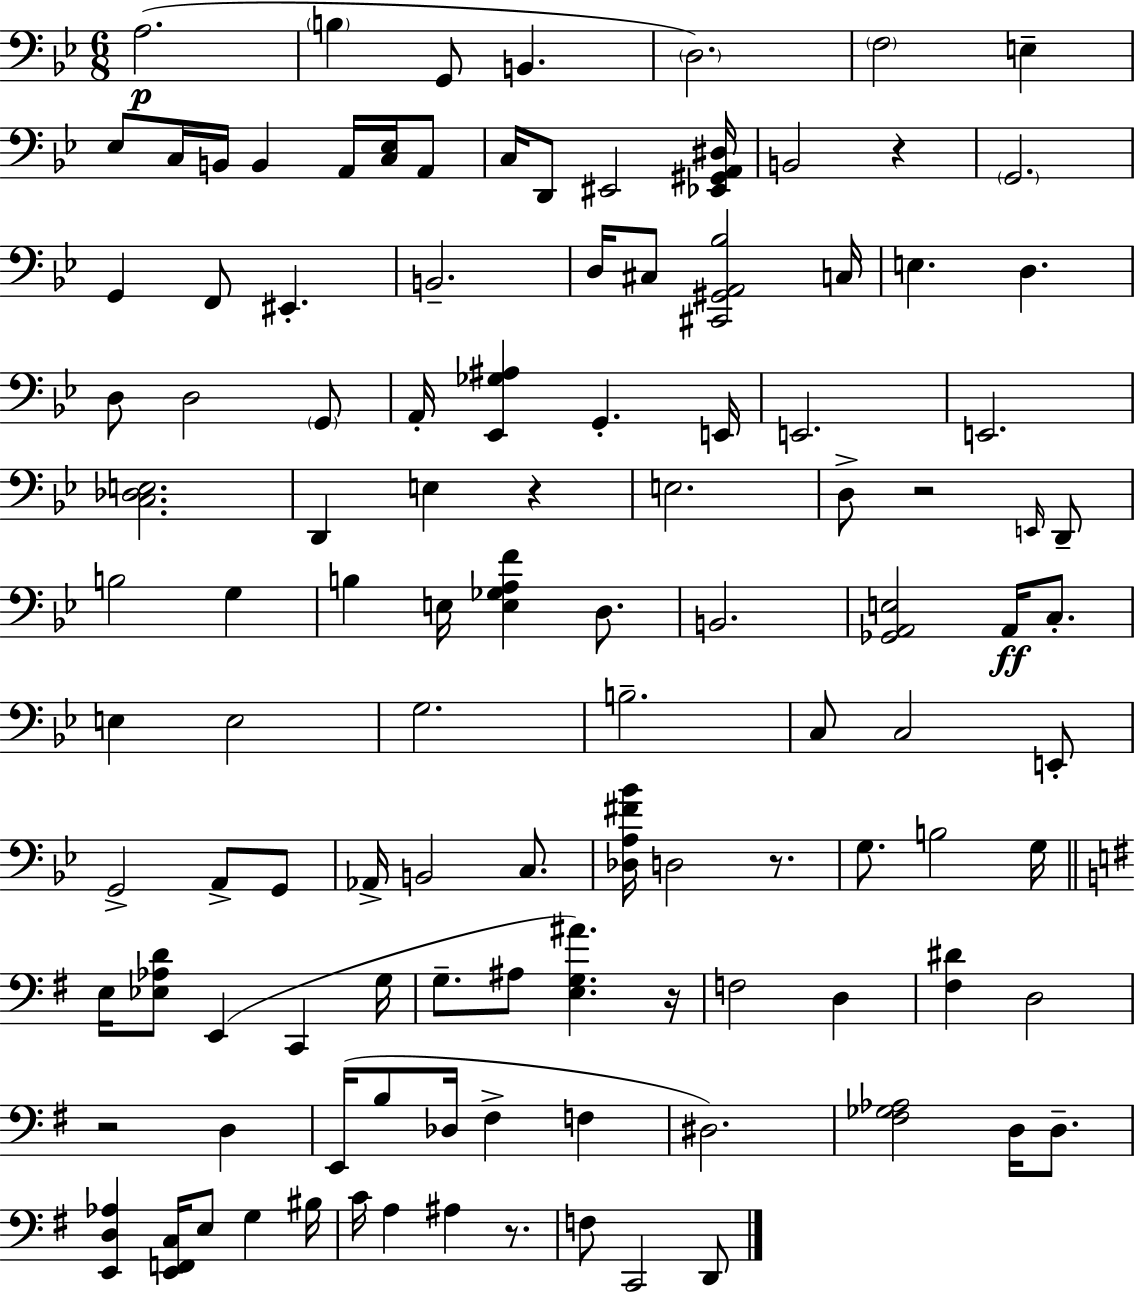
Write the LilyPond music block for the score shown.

{
  \clef bass
  \numericTimeSignature
  \time 6/8
  \key bes \major
  a2.(\p | \parenthesize b4 g,8 b,4. | \parenthesize d2.) | \parenthesize f2 e4-- | \break ees8 c16 b,16 b,4 a,16 <c ees>16 a,8 | c16 d,8 eis,2 <ees, gis, a, dis>16 | b,2 r4 | \parenthesize g,2. | \break g,4 f,8 eis,4.-. | b,2.-- | d16 cis8 <cis, gis, a, bes>2 c16 | e4. d4. | \break d8 d2 \parenthesize g,8 | a,16-. <ees, ges ais>4 g,4.-. e,16 | e,2. | e,2. | \break <c des e>2. | d,4 e4 r4 | e2. | d8-> r2 \grace { e,16 } d,8-- | \break b2 g4 | b4 e16 <e ges a f'>4 d8. | b,2. | <ges, a, e>2 a,16\ff c8.-. | \break e4 e2 | g2. | b2.-- | c8 c2 e,8-. | \break g,2-> a,8-> g,8 | aes,16-> b,2 c8. | <des a fis' bes'>16 d2 r8. | g8. b2 g16 | \break \bar "||" \break \key g \major e16 <ees aes d'>8 e,4( c,4 g16 | g8.-- ais8 <e g ais'>4.) r16 | f2 d4 | <fis dis'>4 d2 | \break r2 d4 | e,16( b8 des16 fis4-> f4 | dis2.) | <fis ges aes>2 d16 d8.-- | \break <e, d aes>4 <e, f, c>16 e8 g4 bis16 | c'16 a4 ais4 r8. | f8 c,2 d,8 | \bar "|."
}